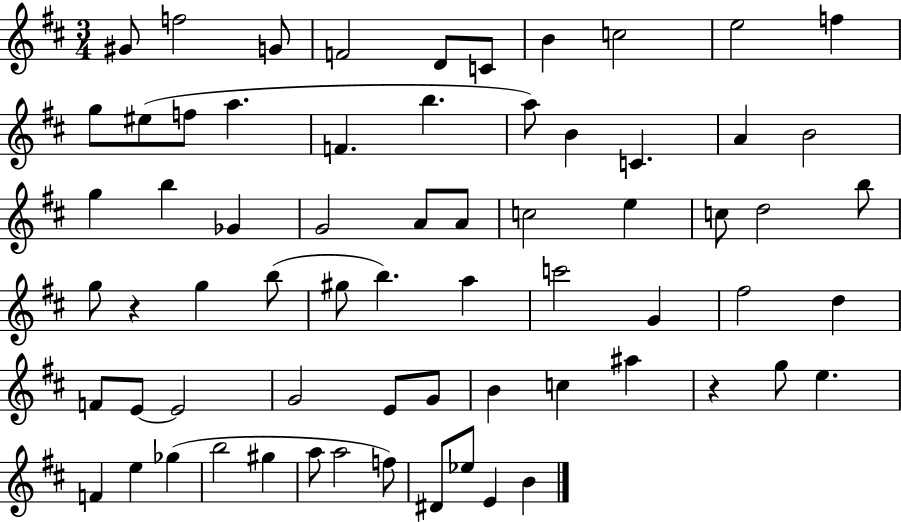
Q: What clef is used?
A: treble